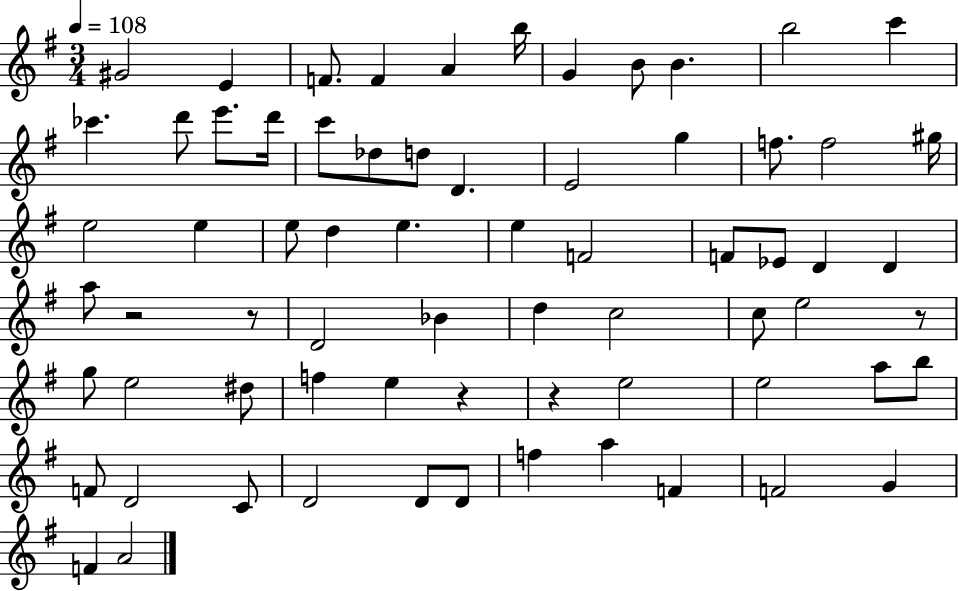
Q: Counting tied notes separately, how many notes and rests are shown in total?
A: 69